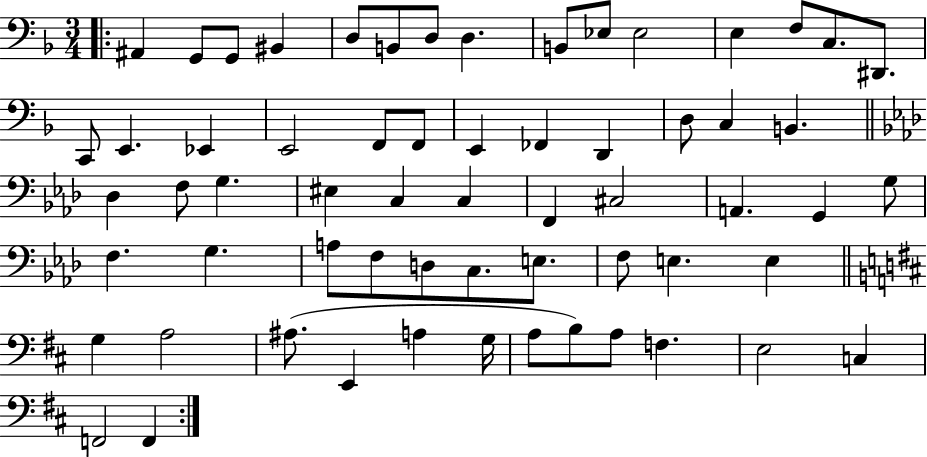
{
  \clef bass
  \numericTimeSignature
  \time 3/4
  \key f \major
  \repeat volta 2 { \bar ".|:" ais,4 g,8 g,8 bis,4 | d8 b,8 d8 d4. | b,8 ees8 ees2 | e4 f8 c8. dis,8. | \break c,8 e,4. ees,4 | e,2 f,8 f,8 | e,4 fes,4 d,4 | d8 c4 b,4. | \break \bar "||" \break \key aes \major des4 f8 g4. | eis4 c4 c4 | f,4 cis2 | a,4. g,4 g8 | \break f4. g4. | a8 f8 d8 c8. e8. | f8 e4. e4 | \bar "||" \break \key d \major g4 a2 | ais8.( e,4 a4 g16 | a8 b8) a8 f4. | e2 c4 | \break f,2 f,4 | }
}